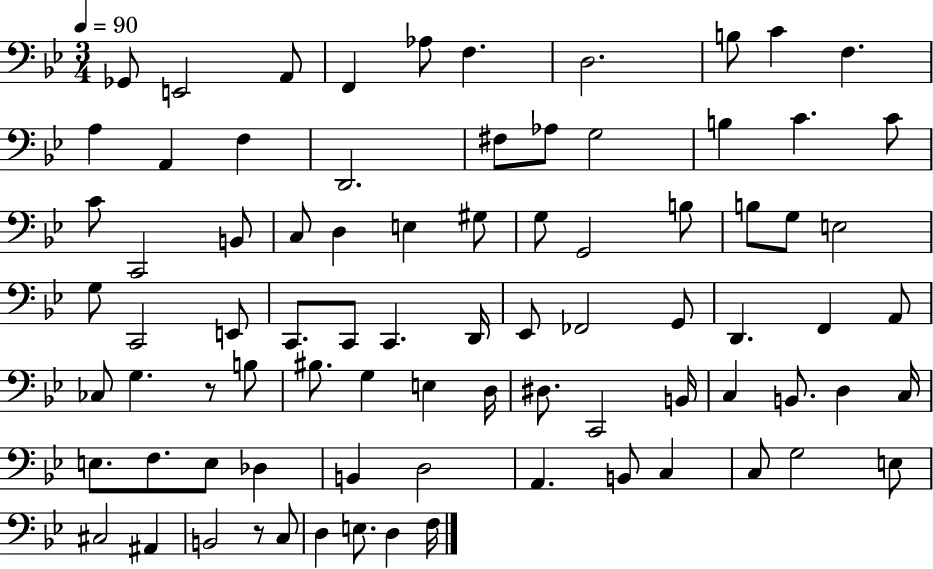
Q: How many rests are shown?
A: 2